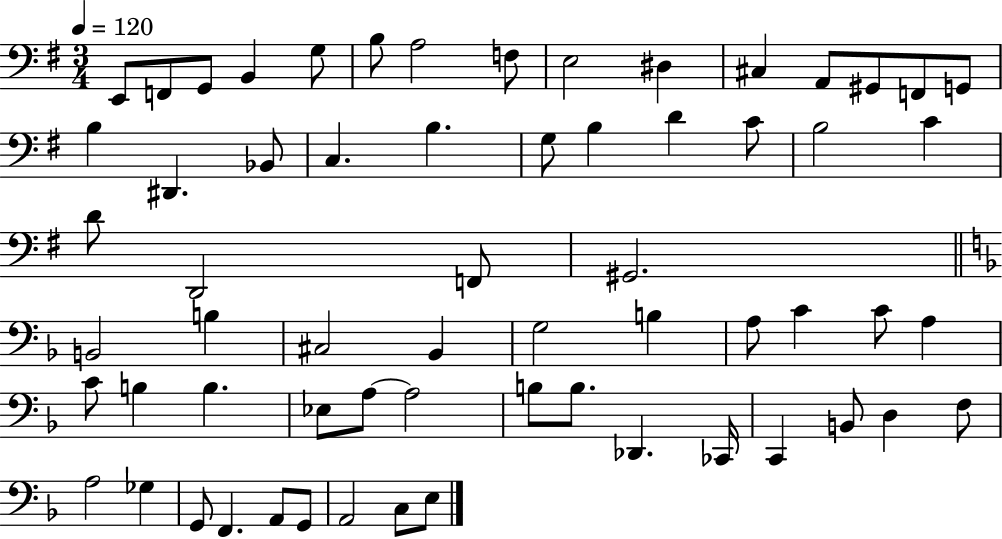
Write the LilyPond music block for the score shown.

{
  \clef bass
  \numericTimeSignature
  \time 3/4
  \key g \major
  \tempo 4 = 120
  e,8 f,8 g,8 b,4 g8 | b8 a2 f8 | e2 dis4 | cis4 a,8 gis,8 f,8 g,8 | \break b4 dis,4. bes,8 | c4. b4. | g8 b4 d'4 c'8 | b2 c'4 | \break d'8 d,2 f,8 | gis,2. | \bar "||" \break \key f \major b,2 b4 | cis2 bes,4 | g2 b4 | a8 c'4 c'8 a4 | \break c'8 b4 b4. | ees8 a8~ a2 | b8 b8. des,4. ces,16 | c,4 b,8 d4 f8 | \break a2 ges4 | g,8 f,4. a,8 g,8 | a,2 c8 e8 | \bar "|."
}